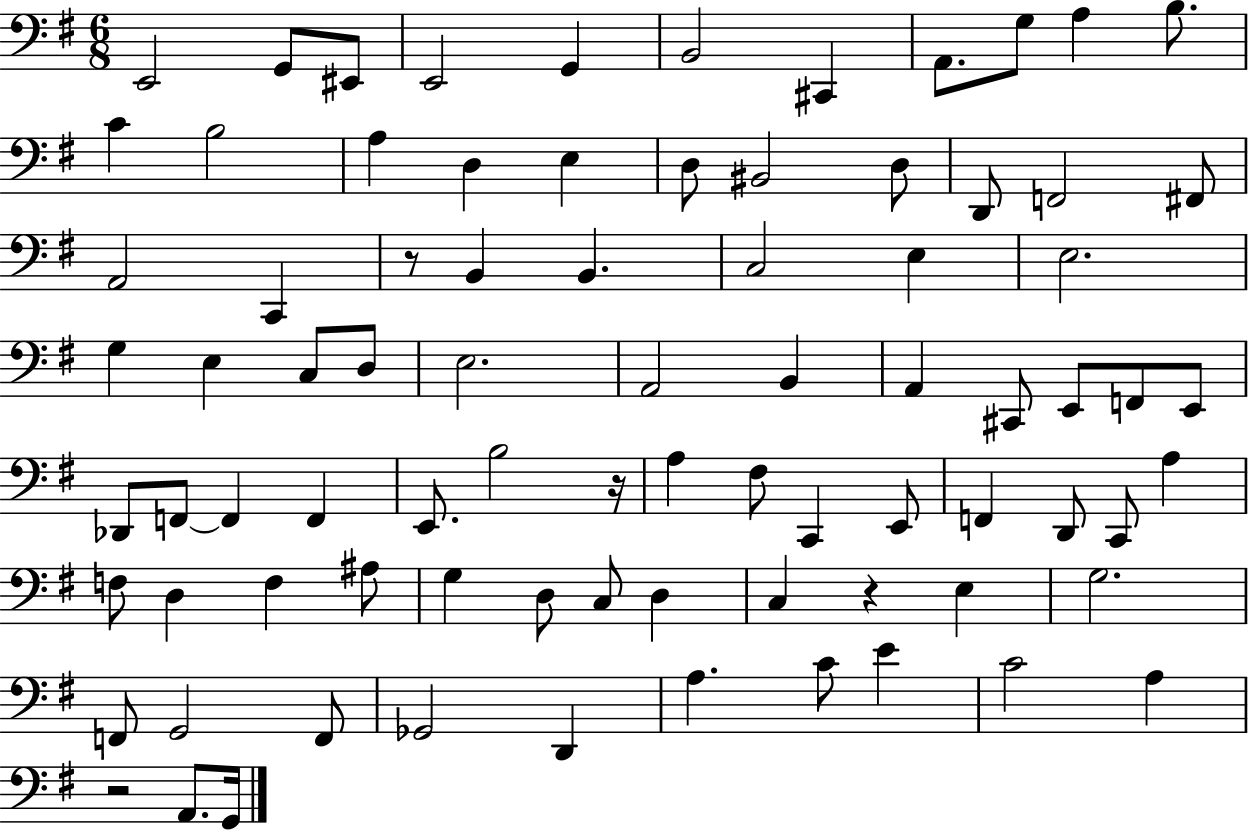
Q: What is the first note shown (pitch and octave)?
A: E2